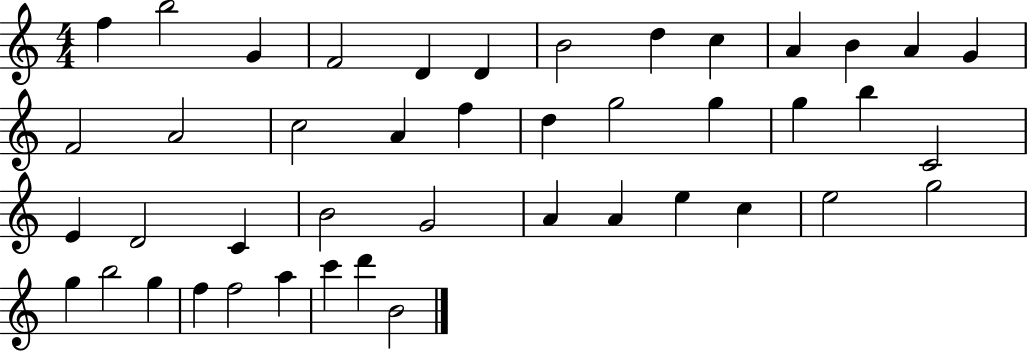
F5/q B5/h G4/q F4/h D4/q D4/q B4/h D5/q C5/q A4/q B4/q A4/q G4/q F4/h A4/h C5/h A4/q F5/q D5/q G5/h G5/q G5/q B5/q C4/h E4/q D4/h C4/q B4/h G4/h A4/q A4/q E5/q C5/q E5/h G5/h G5/q B5/h G5/q F5/q F5/h A5/q C6/q D6/q B4/h